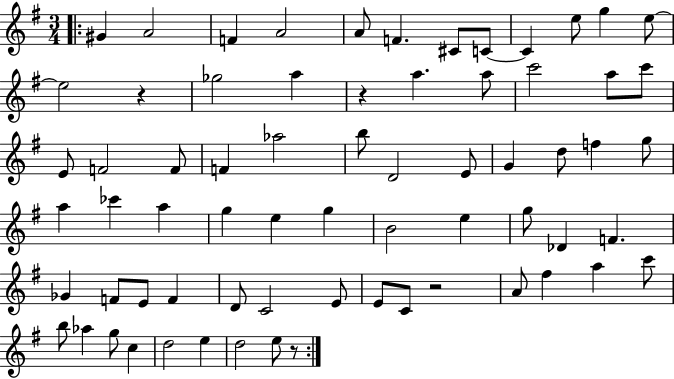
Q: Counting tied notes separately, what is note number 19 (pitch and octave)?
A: A5